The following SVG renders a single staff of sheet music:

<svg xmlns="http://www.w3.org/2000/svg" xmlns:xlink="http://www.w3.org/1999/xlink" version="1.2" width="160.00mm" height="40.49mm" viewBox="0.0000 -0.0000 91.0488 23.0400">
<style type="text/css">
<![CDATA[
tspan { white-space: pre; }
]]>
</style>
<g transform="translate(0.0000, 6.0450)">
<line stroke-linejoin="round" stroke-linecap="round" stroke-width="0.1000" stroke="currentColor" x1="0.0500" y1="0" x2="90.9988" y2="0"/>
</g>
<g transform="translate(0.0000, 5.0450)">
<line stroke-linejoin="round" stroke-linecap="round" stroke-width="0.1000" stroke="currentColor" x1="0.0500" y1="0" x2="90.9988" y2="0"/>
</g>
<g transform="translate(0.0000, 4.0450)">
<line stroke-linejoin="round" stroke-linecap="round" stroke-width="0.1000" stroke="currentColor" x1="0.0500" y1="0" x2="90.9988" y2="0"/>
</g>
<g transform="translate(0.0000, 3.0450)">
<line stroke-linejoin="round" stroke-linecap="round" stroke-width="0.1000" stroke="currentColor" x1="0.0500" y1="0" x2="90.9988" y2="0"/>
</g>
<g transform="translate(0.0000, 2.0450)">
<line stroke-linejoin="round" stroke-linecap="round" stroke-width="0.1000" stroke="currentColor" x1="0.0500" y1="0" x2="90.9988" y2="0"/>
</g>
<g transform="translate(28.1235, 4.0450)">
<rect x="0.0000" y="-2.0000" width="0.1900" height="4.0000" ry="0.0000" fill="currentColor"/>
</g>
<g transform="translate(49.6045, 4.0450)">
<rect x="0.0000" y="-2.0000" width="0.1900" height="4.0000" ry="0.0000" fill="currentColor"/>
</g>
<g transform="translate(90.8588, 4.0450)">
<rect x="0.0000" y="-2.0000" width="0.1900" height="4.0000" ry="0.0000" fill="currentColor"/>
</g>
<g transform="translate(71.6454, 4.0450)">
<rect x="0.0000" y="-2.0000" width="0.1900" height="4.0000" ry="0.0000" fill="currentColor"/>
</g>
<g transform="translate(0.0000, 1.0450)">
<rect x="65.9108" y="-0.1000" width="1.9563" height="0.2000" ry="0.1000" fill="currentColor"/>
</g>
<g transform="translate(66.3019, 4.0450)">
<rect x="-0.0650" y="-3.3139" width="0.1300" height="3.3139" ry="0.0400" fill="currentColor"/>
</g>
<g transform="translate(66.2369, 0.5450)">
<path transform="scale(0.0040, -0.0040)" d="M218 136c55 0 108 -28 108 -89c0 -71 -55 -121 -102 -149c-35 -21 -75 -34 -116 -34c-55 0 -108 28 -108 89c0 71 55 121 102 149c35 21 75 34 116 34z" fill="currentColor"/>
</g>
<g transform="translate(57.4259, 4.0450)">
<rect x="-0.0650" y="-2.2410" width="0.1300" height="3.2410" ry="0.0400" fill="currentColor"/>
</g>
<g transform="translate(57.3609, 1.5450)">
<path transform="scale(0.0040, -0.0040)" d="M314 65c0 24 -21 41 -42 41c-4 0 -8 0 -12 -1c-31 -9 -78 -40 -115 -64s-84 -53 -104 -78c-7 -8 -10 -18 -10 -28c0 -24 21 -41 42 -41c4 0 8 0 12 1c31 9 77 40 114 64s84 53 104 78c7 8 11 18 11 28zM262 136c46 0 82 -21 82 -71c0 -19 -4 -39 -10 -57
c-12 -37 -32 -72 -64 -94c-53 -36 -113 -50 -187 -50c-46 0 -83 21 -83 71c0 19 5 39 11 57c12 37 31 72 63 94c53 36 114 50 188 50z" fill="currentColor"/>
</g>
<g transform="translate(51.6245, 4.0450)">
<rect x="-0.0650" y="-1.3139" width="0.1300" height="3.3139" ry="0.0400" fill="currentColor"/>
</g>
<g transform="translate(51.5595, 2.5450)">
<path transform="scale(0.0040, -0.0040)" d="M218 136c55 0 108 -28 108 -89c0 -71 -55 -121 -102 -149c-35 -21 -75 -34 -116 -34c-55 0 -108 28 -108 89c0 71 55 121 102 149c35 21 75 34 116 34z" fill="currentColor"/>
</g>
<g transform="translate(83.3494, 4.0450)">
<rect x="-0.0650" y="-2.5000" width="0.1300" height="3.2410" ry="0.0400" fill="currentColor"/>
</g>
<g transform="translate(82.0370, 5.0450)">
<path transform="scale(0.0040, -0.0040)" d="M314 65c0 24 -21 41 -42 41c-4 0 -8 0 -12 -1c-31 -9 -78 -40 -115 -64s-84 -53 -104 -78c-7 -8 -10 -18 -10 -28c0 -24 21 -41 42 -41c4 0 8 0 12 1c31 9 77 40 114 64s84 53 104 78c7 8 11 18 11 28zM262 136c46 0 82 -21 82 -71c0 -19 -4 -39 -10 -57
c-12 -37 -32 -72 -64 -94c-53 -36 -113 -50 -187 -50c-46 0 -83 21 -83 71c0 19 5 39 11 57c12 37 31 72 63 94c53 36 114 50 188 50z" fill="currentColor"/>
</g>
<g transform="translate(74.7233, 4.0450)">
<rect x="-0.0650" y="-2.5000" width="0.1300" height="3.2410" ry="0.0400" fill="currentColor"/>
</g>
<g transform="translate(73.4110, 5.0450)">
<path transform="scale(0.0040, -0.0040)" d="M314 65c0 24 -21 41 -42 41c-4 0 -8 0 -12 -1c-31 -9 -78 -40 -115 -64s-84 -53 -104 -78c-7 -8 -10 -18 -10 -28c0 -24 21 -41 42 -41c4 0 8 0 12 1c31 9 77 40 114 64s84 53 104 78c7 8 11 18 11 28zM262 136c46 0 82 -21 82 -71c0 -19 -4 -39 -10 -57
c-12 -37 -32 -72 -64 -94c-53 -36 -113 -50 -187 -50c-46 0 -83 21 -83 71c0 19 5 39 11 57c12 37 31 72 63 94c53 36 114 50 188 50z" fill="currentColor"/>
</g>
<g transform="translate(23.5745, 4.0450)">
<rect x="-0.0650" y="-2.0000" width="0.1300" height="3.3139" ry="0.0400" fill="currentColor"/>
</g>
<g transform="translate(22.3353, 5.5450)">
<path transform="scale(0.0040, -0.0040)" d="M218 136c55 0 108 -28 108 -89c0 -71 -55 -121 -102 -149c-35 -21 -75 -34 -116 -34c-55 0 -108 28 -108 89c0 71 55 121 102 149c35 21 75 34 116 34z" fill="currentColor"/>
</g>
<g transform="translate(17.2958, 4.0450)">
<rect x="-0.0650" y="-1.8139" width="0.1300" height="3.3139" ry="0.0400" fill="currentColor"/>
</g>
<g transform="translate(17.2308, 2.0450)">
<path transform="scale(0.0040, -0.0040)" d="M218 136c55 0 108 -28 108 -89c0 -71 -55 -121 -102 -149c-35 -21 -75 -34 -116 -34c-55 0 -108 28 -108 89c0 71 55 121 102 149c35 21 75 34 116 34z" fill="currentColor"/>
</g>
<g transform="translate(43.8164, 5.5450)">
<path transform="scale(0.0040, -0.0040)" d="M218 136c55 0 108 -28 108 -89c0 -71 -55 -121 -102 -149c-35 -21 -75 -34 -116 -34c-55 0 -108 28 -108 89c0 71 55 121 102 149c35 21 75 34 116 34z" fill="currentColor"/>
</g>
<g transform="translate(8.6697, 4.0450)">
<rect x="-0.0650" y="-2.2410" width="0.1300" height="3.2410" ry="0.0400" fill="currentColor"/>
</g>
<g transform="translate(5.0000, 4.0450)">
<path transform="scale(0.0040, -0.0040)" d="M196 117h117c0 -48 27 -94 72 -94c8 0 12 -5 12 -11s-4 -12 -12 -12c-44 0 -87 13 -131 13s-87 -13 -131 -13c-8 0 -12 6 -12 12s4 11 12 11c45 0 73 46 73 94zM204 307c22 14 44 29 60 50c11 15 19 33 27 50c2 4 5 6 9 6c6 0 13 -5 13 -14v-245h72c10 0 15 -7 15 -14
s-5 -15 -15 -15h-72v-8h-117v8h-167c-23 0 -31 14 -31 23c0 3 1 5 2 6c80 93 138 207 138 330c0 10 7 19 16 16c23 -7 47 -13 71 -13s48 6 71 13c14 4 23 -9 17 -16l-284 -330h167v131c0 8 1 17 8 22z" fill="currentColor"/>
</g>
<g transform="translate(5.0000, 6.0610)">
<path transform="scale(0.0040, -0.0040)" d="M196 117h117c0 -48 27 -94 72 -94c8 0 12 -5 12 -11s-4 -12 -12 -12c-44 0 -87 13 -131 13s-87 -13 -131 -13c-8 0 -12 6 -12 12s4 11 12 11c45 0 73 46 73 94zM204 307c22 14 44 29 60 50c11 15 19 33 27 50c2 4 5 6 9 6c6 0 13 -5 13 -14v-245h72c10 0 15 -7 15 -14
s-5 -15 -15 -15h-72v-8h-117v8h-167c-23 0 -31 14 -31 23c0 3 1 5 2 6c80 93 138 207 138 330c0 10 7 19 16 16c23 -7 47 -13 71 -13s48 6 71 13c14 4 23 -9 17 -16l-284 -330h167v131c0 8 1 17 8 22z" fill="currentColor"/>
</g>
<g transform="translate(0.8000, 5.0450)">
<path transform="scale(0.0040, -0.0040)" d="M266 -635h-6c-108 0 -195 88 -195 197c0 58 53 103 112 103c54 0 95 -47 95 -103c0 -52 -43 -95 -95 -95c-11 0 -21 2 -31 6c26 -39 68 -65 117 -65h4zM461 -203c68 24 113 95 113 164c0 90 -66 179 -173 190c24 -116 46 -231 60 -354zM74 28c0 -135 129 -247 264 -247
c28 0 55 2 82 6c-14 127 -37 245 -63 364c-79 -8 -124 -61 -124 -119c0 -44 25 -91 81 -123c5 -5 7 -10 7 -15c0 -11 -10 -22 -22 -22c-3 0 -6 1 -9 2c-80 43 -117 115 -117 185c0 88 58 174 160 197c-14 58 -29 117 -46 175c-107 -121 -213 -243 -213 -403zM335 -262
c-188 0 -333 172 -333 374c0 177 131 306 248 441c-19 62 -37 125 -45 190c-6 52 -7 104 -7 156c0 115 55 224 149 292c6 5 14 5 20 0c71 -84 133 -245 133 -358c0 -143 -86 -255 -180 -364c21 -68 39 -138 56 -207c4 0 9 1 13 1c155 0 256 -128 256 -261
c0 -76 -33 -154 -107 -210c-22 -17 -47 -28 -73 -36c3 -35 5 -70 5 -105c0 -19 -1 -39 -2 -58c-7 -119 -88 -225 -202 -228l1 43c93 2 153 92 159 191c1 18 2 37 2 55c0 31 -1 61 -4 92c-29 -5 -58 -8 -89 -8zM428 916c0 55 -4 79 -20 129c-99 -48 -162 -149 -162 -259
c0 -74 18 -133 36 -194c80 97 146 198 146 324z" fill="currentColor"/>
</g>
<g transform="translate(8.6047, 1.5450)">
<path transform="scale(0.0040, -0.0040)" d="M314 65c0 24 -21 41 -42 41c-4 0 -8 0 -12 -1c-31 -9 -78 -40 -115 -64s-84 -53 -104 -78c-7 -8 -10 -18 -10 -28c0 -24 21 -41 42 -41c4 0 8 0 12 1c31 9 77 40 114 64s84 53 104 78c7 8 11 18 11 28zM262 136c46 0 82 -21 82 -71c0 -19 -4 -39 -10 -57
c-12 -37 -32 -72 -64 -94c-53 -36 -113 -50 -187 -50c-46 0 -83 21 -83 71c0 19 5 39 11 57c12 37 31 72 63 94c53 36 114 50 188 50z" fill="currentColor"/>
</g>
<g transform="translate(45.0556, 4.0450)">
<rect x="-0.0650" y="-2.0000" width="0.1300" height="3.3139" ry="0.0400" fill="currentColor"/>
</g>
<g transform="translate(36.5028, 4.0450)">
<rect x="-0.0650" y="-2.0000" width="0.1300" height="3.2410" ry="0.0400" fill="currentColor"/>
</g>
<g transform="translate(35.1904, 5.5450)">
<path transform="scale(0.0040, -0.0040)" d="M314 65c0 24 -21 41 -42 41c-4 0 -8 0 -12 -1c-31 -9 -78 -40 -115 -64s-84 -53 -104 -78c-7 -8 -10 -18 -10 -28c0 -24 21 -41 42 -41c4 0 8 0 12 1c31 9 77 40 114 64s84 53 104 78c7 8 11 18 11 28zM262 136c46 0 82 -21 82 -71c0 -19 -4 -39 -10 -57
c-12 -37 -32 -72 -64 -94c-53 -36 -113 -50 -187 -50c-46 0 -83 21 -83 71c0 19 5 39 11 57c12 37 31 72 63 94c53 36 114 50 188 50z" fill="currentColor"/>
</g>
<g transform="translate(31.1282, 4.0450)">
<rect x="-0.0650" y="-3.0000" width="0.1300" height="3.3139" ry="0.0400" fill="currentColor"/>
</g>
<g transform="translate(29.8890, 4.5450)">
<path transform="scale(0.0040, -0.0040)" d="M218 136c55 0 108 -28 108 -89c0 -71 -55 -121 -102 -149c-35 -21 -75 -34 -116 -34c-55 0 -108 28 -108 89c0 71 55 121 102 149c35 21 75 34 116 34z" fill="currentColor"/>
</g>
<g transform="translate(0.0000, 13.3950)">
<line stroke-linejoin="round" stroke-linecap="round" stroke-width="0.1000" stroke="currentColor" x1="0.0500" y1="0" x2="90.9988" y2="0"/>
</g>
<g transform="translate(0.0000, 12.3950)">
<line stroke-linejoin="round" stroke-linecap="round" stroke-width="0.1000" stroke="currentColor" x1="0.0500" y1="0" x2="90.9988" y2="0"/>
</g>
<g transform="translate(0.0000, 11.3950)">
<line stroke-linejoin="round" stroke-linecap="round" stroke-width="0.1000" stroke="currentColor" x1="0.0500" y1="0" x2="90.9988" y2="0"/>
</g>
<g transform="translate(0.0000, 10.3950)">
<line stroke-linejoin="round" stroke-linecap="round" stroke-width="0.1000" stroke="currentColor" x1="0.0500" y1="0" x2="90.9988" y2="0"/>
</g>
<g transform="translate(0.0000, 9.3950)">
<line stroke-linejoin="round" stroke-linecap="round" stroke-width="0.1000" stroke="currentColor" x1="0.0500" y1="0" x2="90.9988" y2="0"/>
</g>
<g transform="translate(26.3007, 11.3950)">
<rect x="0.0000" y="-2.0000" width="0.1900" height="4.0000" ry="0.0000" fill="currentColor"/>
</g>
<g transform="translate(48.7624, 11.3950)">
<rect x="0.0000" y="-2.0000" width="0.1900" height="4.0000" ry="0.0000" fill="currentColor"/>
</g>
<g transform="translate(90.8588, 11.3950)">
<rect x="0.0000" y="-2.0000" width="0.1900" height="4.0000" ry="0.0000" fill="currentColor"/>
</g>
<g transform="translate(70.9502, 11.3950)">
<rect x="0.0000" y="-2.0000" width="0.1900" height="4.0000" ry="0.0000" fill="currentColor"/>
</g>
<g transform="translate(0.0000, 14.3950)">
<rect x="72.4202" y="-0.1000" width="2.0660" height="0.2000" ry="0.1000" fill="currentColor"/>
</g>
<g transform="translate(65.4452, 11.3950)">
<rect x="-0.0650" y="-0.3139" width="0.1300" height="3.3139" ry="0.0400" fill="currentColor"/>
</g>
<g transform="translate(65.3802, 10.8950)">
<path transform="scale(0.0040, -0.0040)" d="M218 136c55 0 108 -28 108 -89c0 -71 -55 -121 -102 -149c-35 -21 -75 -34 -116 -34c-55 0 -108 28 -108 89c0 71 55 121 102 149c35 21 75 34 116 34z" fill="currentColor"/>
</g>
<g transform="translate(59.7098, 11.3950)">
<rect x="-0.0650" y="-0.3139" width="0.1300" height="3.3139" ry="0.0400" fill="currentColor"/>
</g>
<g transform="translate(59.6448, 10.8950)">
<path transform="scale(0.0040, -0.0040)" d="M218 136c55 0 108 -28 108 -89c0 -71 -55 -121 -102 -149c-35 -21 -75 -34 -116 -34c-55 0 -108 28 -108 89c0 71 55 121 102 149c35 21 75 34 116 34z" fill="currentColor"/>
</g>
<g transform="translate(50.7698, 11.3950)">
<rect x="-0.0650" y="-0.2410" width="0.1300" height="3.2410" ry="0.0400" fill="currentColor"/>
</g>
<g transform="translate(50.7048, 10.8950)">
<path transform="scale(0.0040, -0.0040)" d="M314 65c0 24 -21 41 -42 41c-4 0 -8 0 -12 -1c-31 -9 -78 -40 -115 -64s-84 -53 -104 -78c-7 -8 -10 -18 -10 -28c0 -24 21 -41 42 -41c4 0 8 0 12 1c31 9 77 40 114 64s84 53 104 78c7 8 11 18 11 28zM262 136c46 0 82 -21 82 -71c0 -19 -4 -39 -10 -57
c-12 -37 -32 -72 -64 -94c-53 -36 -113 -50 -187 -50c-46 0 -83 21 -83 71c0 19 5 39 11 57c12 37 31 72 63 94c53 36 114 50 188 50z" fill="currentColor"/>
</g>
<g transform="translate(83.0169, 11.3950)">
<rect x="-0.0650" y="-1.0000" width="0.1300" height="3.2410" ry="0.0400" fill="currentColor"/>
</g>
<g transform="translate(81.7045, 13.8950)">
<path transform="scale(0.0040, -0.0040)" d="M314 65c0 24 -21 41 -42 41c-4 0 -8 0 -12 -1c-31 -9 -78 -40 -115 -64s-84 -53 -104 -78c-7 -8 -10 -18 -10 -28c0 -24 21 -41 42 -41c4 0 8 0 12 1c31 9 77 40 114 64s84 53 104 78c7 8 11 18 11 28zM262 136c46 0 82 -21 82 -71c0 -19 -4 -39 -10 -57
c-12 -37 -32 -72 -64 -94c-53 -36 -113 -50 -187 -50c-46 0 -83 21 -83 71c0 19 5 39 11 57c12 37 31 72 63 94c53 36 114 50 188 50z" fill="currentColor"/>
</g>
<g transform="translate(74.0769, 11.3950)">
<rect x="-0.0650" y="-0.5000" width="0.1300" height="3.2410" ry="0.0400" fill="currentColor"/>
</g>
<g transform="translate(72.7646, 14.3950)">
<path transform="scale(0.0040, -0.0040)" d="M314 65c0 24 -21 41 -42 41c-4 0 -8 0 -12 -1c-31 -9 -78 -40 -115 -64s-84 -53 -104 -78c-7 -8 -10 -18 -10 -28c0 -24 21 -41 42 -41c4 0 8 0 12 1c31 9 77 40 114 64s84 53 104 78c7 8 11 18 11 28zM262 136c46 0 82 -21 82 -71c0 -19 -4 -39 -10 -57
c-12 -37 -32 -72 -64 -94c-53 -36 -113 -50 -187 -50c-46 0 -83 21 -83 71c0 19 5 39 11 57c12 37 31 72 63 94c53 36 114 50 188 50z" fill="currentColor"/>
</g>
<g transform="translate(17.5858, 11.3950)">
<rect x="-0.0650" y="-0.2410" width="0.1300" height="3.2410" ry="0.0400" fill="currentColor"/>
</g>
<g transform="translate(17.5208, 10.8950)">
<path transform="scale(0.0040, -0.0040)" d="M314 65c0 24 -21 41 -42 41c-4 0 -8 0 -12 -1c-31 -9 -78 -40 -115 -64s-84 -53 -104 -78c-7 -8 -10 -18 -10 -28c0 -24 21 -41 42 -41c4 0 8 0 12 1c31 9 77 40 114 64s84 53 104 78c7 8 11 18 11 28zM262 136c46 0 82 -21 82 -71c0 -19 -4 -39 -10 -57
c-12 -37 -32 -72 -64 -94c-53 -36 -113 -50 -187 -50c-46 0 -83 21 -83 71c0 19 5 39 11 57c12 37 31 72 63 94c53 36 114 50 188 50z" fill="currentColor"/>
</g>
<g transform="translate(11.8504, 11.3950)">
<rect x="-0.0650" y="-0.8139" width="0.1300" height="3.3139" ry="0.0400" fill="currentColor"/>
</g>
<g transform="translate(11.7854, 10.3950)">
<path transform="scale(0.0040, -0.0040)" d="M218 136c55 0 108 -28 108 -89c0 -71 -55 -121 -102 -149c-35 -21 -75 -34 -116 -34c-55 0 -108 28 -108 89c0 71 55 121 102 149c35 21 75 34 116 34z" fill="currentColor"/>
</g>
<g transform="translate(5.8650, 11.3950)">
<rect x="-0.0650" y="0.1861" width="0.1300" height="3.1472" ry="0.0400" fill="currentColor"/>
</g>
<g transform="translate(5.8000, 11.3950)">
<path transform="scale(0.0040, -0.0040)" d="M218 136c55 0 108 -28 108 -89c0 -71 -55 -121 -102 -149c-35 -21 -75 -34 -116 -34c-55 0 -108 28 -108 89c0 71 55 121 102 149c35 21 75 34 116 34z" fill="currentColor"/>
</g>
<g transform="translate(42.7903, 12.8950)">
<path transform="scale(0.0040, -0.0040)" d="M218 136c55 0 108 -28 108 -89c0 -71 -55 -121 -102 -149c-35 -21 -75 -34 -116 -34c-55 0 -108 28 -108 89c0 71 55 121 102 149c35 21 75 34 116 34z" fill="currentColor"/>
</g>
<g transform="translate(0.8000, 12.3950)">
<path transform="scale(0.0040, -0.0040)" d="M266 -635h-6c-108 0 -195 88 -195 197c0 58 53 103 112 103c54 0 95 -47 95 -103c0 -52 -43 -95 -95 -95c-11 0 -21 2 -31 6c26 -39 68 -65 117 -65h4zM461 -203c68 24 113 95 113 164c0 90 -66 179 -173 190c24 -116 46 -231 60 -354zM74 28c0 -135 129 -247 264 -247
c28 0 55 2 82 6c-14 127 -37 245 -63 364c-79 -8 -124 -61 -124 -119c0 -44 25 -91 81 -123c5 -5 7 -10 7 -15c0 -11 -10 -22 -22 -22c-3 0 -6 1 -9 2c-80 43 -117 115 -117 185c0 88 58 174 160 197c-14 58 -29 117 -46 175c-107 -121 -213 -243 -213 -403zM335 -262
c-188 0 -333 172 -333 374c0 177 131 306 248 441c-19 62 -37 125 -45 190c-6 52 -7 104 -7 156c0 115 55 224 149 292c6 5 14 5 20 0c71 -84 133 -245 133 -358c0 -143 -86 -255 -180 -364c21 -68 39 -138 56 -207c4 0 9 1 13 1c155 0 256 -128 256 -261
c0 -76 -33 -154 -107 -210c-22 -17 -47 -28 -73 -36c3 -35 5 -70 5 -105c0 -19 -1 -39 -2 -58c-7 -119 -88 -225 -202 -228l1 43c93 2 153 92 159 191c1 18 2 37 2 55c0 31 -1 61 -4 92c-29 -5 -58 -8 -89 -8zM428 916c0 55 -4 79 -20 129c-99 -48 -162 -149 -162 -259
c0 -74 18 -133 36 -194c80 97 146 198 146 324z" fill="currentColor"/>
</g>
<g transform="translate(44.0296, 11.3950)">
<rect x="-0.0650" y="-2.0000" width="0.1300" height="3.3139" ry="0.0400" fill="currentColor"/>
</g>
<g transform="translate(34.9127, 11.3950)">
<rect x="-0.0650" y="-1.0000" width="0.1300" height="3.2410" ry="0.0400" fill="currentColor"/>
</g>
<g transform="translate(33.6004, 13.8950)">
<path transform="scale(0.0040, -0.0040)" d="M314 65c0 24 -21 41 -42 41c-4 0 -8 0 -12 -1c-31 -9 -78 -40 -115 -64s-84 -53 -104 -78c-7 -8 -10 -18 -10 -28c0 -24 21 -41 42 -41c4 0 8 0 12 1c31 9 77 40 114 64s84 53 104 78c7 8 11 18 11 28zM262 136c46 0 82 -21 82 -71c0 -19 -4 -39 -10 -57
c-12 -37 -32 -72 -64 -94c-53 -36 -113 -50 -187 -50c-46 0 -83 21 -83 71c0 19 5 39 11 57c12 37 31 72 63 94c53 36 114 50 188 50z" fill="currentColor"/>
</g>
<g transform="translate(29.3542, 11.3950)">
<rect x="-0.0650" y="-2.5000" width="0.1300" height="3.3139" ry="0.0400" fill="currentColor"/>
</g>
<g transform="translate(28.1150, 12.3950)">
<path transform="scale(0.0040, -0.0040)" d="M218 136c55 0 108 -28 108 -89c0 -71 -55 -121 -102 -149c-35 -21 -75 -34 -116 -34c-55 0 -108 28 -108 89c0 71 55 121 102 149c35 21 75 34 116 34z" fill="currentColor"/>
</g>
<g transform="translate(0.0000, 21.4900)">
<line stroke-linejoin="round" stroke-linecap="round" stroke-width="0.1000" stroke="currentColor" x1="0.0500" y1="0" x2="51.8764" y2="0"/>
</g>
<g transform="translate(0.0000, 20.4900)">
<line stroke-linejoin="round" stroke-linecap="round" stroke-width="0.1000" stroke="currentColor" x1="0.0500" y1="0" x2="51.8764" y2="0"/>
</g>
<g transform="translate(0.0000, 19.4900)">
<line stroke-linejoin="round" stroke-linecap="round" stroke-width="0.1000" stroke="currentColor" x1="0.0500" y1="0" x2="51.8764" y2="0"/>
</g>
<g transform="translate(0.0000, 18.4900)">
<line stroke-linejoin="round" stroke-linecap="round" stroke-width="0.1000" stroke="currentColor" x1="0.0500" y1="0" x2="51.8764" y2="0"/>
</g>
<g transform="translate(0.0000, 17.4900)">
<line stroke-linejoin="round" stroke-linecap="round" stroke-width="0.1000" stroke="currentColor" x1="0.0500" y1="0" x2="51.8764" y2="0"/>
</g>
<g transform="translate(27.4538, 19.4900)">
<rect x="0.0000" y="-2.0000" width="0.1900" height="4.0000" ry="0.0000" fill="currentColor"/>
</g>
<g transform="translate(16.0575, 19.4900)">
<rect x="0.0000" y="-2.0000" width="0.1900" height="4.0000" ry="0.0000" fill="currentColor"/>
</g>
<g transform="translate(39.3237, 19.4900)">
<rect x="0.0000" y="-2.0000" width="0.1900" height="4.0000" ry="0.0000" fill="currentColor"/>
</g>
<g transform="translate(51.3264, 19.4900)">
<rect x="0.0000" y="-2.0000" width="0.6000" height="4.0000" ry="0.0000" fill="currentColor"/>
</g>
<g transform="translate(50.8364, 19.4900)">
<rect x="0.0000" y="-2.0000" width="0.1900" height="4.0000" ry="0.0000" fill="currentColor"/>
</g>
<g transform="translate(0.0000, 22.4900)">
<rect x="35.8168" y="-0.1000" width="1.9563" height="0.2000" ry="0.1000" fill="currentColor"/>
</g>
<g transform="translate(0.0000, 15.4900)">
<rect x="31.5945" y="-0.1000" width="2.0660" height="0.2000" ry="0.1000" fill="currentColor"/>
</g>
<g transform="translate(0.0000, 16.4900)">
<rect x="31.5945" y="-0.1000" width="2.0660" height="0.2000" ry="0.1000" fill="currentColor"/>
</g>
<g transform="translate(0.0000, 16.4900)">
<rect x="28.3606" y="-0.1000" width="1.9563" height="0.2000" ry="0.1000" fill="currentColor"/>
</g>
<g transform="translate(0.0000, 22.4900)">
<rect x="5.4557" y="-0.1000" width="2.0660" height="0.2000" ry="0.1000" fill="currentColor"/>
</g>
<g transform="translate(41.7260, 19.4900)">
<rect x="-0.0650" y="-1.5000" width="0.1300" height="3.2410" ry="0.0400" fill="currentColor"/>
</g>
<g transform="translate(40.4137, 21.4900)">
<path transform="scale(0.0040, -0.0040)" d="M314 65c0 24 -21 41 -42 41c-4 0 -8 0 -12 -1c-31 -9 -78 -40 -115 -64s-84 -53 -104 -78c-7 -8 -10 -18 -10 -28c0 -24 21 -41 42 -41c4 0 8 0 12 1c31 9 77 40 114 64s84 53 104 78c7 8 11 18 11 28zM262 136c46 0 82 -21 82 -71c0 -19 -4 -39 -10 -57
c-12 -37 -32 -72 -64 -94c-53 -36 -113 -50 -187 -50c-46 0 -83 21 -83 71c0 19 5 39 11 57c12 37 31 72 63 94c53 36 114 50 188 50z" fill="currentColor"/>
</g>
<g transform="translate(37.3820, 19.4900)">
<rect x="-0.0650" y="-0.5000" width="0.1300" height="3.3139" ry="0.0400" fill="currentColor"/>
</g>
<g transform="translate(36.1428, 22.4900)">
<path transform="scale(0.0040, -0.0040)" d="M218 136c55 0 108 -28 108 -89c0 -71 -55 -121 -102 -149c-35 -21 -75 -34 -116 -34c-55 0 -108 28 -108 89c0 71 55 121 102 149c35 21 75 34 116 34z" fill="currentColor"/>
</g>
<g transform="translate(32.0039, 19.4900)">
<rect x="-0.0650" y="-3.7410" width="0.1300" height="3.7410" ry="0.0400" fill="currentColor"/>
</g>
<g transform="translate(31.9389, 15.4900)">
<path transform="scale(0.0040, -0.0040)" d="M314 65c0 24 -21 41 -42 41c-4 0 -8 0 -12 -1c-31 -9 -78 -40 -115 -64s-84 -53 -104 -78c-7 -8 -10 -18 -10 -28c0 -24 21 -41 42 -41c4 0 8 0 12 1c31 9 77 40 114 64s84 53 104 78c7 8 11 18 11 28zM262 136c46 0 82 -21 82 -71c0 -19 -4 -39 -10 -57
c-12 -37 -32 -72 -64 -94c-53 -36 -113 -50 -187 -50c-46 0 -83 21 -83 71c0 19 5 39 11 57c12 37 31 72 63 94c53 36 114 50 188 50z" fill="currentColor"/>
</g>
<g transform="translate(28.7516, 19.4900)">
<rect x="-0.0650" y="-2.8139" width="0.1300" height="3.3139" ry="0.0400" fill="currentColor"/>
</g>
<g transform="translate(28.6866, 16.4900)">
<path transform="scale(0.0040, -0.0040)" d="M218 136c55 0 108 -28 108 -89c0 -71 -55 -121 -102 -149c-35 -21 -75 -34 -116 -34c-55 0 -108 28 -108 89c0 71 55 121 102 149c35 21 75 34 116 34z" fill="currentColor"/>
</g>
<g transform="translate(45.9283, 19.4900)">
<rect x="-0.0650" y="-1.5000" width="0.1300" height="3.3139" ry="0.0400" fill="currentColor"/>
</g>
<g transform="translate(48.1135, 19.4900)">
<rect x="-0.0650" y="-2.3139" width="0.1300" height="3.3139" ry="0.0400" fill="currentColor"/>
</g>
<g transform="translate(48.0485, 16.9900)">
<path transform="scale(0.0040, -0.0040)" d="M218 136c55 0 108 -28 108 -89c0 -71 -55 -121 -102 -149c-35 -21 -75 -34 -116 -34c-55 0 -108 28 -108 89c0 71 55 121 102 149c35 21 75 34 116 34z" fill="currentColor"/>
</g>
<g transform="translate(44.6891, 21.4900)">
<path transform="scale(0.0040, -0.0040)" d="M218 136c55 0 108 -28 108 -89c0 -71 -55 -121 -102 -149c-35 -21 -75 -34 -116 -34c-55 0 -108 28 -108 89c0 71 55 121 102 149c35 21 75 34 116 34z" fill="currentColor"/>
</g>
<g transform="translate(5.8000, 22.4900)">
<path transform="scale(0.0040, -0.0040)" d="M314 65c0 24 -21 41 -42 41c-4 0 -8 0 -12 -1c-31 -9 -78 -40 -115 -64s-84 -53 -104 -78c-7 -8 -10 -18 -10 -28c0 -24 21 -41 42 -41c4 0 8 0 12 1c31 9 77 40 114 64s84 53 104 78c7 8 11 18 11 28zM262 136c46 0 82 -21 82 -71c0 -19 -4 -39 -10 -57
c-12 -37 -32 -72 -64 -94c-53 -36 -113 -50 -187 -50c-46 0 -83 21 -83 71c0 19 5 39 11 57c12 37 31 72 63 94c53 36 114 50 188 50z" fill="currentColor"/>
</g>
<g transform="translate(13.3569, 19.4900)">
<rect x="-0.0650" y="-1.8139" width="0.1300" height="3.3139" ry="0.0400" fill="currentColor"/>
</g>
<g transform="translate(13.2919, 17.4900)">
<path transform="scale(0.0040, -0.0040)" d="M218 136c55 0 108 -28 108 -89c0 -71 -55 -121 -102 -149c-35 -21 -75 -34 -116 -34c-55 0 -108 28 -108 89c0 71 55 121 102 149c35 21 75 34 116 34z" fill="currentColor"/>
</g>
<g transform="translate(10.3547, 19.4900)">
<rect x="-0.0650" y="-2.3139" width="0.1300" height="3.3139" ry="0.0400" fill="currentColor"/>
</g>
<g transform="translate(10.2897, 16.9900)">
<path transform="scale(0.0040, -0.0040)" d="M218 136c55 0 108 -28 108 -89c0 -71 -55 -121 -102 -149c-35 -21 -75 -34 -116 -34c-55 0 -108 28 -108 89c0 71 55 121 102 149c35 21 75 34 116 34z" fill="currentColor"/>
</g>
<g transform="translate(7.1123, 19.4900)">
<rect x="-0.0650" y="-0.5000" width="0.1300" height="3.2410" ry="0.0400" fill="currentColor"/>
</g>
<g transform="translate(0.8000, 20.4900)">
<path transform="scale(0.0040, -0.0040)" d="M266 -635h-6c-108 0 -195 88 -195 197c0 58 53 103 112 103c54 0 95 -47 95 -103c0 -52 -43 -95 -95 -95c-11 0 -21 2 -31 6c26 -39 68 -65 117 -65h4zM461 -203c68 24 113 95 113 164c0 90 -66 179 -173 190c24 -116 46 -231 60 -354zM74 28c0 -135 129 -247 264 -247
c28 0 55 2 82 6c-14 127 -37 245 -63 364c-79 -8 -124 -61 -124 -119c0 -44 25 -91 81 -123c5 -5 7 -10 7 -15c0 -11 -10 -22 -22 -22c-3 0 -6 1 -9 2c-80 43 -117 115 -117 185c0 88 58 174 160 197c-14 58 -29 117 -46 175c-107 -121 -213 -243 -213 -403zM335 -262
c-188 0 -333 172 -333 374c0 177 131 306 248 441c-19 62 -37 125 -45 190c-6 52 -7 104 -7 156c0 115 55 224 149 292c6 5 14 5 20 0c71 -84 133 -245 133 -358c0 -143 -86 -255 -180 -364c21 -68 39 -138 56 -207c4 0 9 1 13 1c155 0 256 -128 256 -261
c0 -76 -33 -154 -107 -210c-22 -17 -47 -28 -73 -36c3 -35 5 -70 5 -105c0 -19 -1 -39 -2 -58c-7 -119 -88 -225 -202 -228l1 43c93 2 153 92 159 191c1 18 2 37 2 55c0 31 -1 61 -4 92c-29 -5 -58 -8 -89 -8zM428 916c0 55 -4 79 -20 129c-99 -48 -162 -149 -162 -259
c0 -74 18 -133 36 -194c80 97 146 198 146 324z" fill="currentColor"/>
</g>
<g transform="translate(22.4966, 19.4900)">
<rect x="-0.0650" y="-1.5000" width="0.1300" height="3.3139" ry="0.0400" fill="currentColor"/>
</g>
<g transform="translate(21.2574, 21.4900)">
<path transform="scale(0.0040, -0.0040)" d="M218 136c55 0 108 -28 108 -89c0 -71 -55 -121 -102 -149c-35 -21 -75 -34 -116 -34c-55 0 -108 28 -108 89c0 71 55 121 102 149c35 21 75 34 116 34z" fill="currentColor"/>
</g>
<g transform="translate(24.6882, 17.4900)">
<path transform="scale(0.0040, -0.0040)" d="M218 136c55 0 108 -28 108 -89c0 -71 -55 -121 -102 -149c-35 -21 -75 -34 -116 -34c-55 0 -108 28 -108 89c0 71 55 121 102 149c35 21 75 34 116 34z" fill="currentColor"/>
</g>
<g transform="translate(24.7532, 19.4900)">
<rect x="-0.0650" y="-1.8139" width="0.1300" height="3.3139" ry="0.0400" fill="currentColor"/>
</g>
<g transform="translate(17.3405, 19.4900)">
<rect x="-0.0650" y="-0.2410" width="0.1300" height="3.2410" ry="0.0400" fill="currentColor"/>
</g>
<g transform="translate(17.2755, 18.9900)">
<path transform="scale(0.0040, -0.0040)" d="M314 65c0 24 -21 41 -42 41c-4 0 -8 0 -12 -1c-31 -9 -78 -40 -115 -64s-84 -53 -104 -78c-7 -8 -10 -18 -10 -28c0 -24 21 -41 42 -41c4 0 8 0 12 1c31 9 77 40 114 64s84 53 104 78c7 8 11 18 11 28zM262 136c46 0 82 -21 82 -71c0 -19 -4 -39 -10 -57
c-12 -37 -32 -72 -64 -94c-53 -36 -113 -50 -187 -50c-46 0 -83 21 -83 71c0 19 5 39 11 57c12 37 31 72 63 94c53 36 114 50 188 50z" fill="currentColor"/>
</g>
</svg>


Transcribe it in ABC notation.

X:1
T:
M:4/4
L:1/8
K:C
g4 f2 F2 | A2 F4 F2 | e2 g4 b2 | G4 G4 |
B2 d2 c4 | G2 D4 F2 | c4 c2 c2 | C4 D4 |
C4 g2 f2 | c4 E2 f2 | a2 c'4 C2 | E4 E2 g2 |]